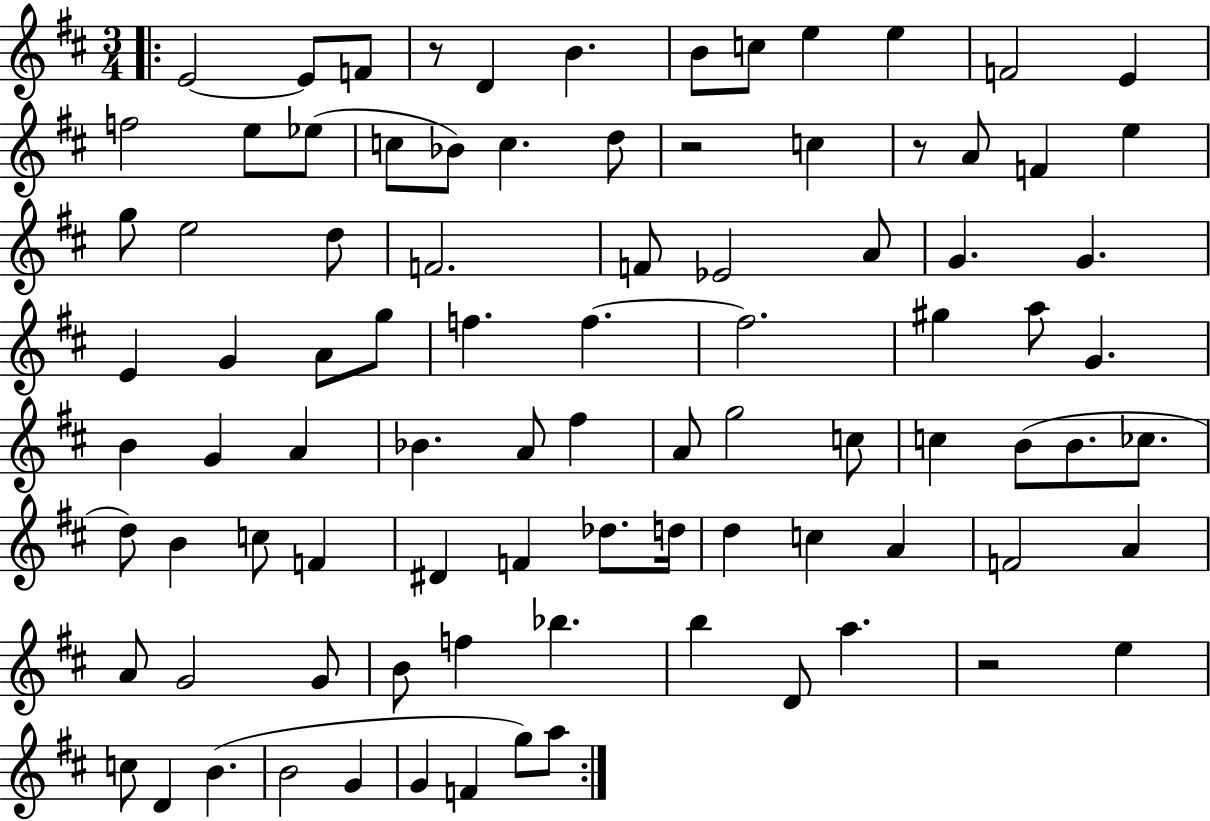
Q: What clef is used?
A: treble